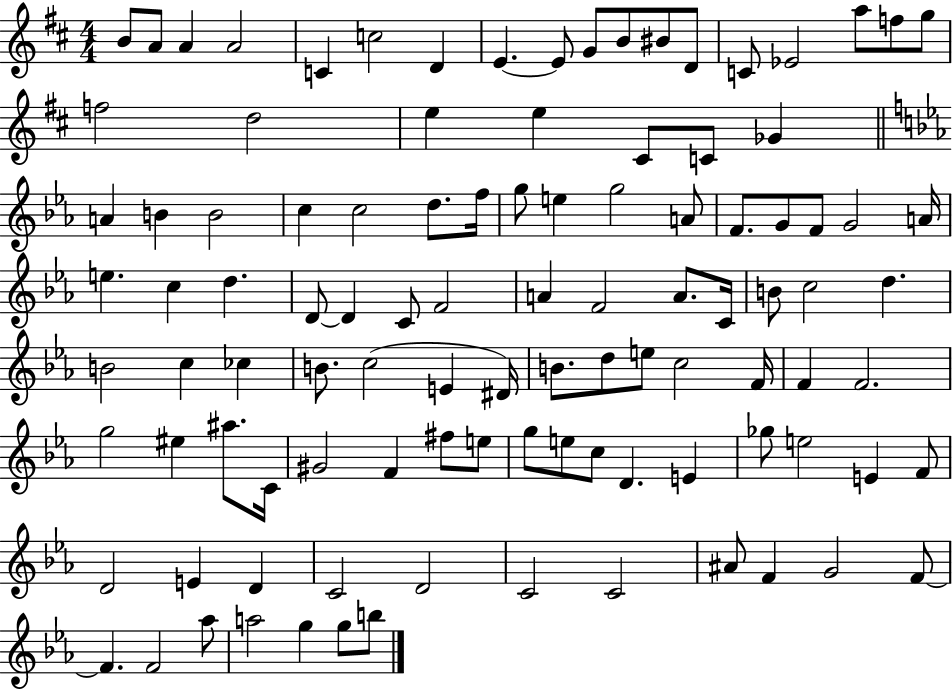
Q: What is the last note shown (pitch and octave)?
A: B5